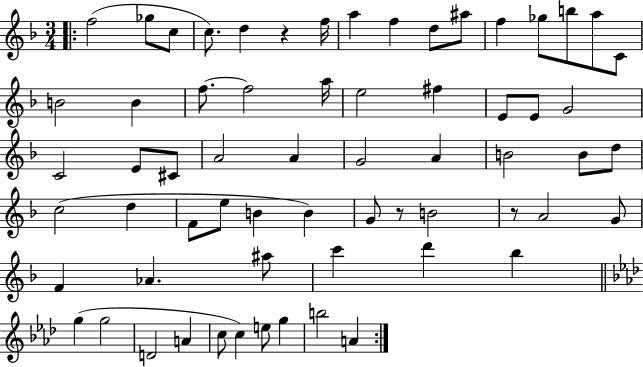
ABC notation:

X:1
T:
M:3/4
L:1/8
K:F
|: (f4 _g c | c3/2) d2 z2 f/2 | a2 f2 d ^a | f2 _g =b a C |
=B4 =B2 | f3/2- f4 a/2 | e4 ^f2 | E E G4 |
C4 E ^C | A4 A2 | G4 A2 | =B4 =B d |
(c4 d2 | F e =B2 =B2) | G z =B4 | z A4 G |
F2 _A3 ^a | c'2 d'2 b2 ||
K:Fm
(g2 g4 | =D4 =A2 | c c2) =e g2 | =b4 =A2 :|